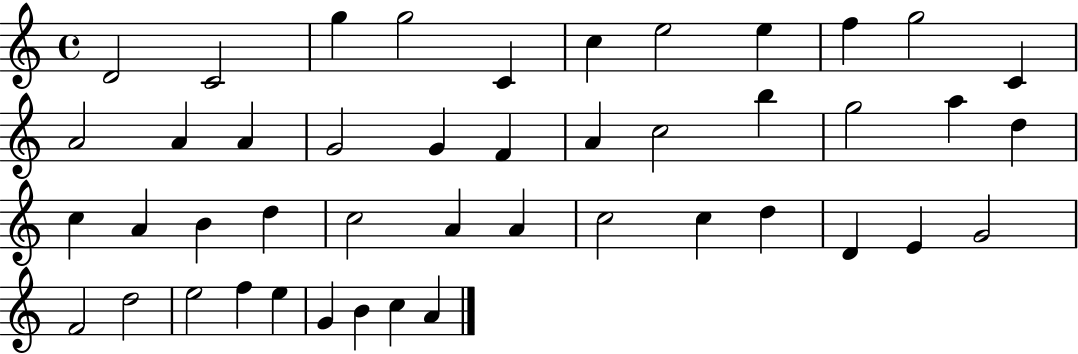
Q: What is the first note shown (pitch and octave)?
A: D4